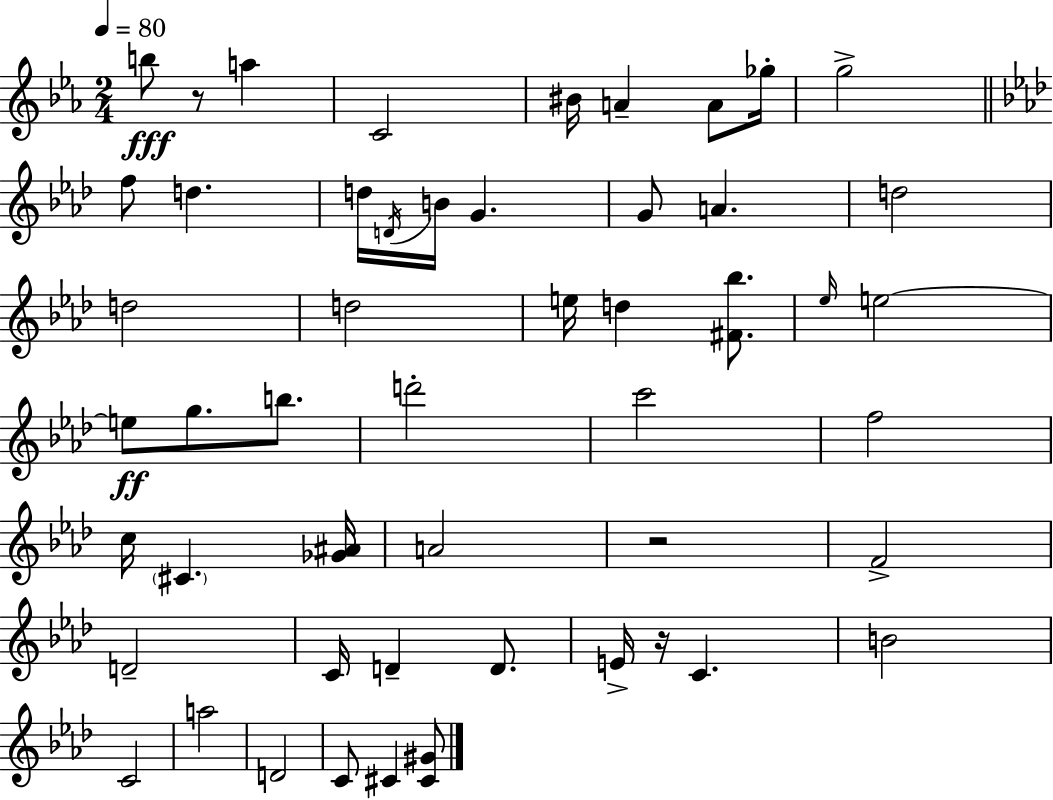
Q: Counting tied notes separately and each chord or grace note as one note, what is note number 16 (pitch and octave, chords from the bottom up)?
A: A4